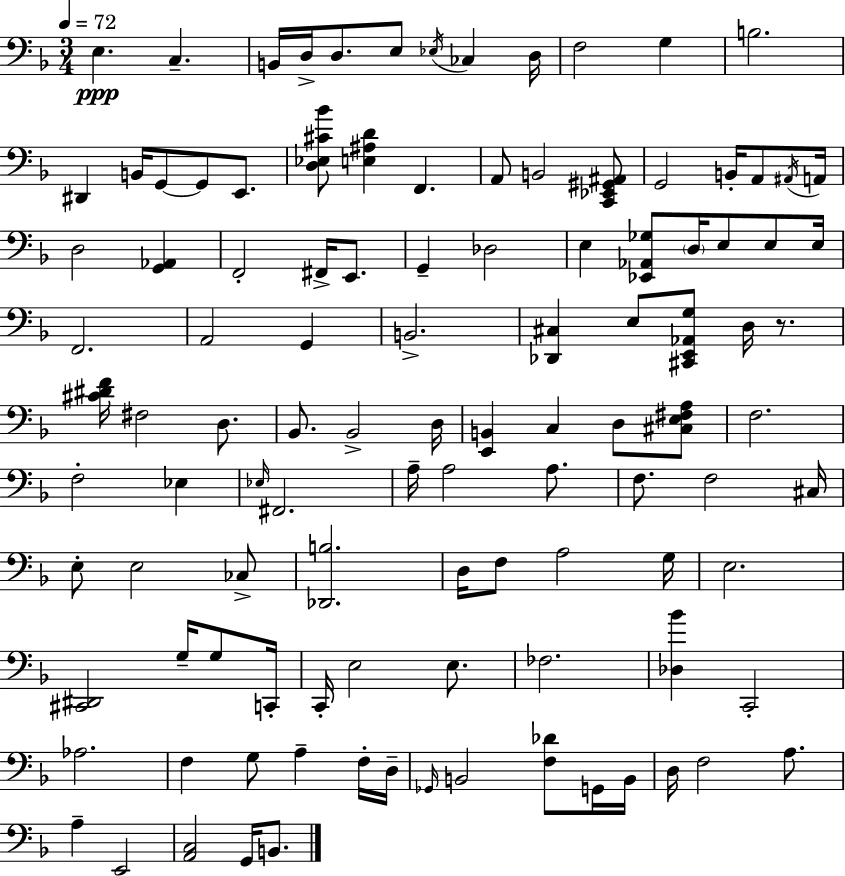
X:1
T:
M:3/4
L:1/8
Q:1/4=72
K:Dm clef=bass
!ppp!E,3 !tenuto!C,3 | =B,,/2 !accent!D,/2 D,3/2 E, {/_E,/2} _C,2 D,/2 | F,4 G,2 | =B,6 |
^D,,2 =B,,/2 G,,- G,, E,,3/2 | [D,_E,^CB] [=E,^A,D]2 F,,3 | A,, =B,,4 [C,,_E,,^G,,^A,,] | G,,4 .=B,,/2 A,, {/^A,,/2} =A,,/2 |
D,4 [G,,_A,,]2 | .F,,4 !accent!^F,,/2 E,,3/2 | !tenuto!G,,2 _D,4 | E,2 [_E,,_A,,_G,] D,/2 =E, =E, =E,/2 |
F,,6 | A,,4 G,,2 | !accent!=B,,6 | [_D,,^C,]2 E, [^C,,E,,_A,,G,] =D,/2 z3/2 |
[^C^DF]/2 ^F,4 =D,3/2 | B,,3/2 !accent!B,,4 D,/2 | [E,,=B,,]2 C,2 D, [^C,E,^F,A,] | F,6 |
.F,4 _E,2 | {_E,/2} ^F,,6 | !tenuto!A,/2 A,4 A,3/2 | F,3/2 F,4 ^C,/2 |
.E, E,4 !accent!_C, | [_D,,=B,]6 | D,/2 F, A,4 G,/2 | E,6 |
[^C,,^D,,]4 !tenuto!G,/2 G, .=C,,/2 | .C,,/2 E,4 E,3/2 | _F,6 | [_D,B]2 .C,,4 |
_A,6 | F,2 G, !tenuto!A,2 .F,/2 !tenuto!D,/2 | {_G,,/2} =B,,4 [F,_D] =G,,/2 =B,,/2 | D,/2 F,4 A,3/2 |
!tenuto!A,2 E,,4 | [A,,C,]4 G,,/2 =B,,3/2 |]